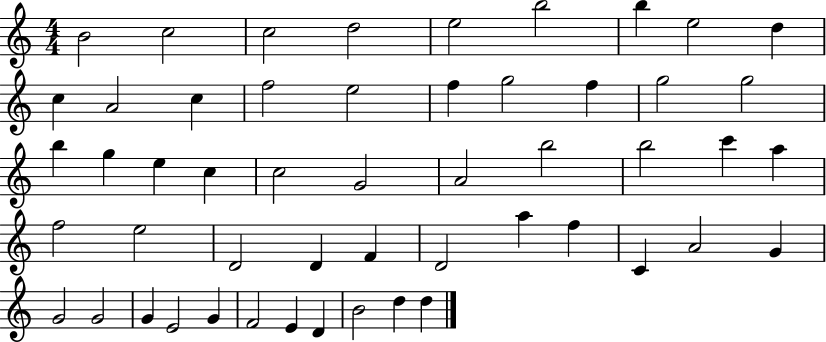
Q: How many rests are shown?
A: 0